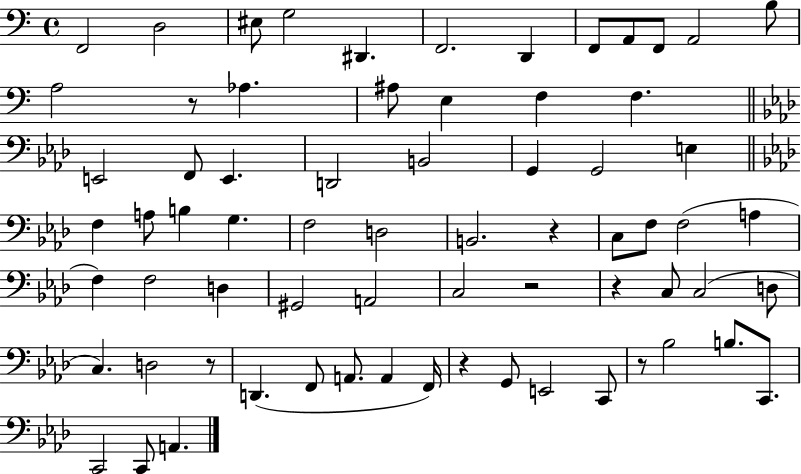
{
  \clef bass
  \time 4/4
  \defaultTimeSignature
  \key c \major
  f,2 d2 | eis8 g2 dis,4. | f,2. d,4 | f,8 a,8 f,8 a,2 b8 | \break a2 r8 aes4. | ais8 e4 f4 f4. | \bar "||" \break \key aes \major e,2 f,8 e,4. | d,2 b,2 | g,4 g,2 e4 | \bar "||" \break \key f \minor f4 a8 b4 g4. | f2 d2 | b,2. r4 | c8 f8 f2( a4 | \break f4) f2 d4 | gis,2 a,2 | c2 r2 | r4 c8 c2( d8 | \break c4.) d2 r8 | d,4.( f,8 a,8. a,4 f,16) | r4 g,8 e,2 c,8 | r8 bes2 b8. c,8. | \break c,2 c,8 a,4. | \bar "|."
}